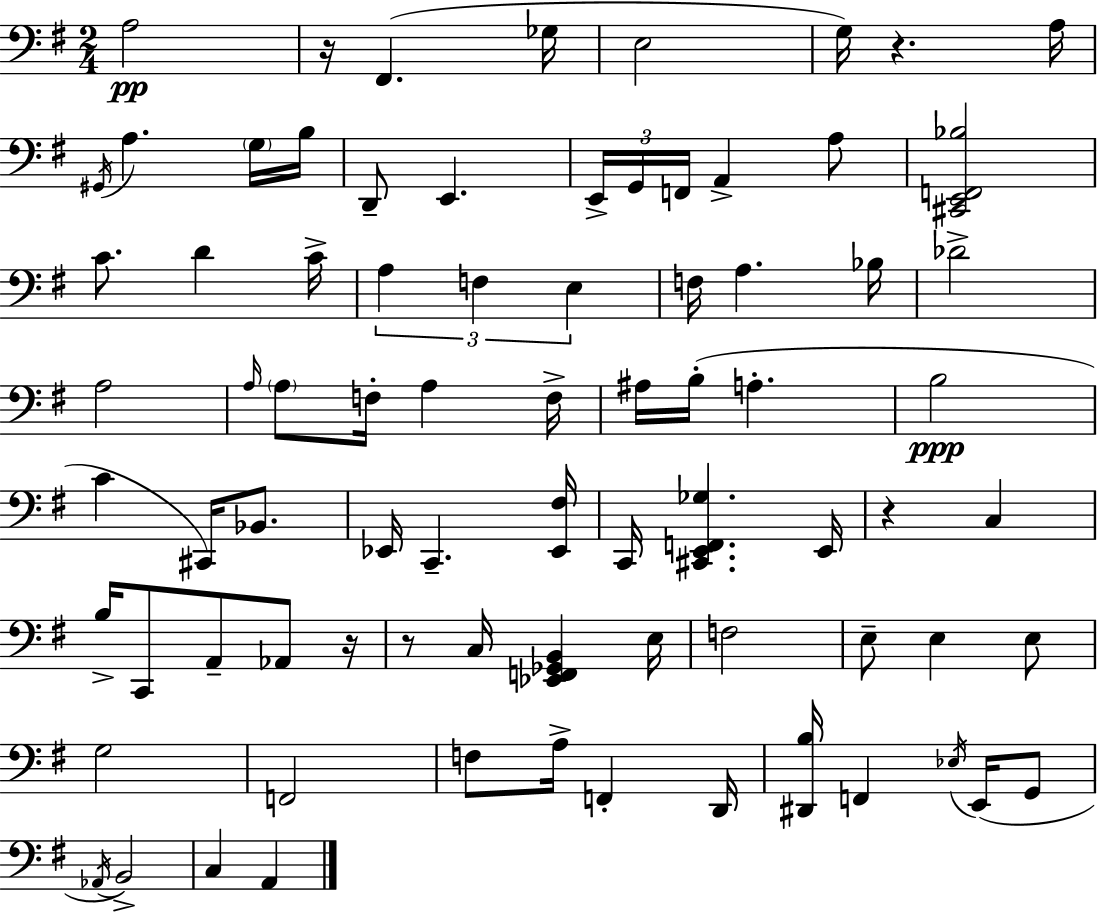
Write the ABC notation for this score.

X:1
T:
M:2/4
L:1/8
K:Em clef=bass
!pp!A,4 | z/2 (F,,3 _G,/2 | E,4 | G,/2) z3 A,/2 |
{/^G,,/2} A,3 =G,/2 B,/2 | !tenuto!D,, E,,3 | (3!accent!E,,/2 G,,/2 =F,,/2 !accent!A,,2 A, | [^C,,E,,=F,,_B,]4 |
C3/2 D2 !accent!C/2 | (3A,2 =F,2 E,2 | =F,/2 A,3 _B,/2 | !accent!_D4 |
A,4 | {A,/2} A, .=F,/2 A,2 !accent!=F,/2 | ^A,/2 (.B,/2 .=A,3 | !ppp!B,4 |
C2 ^C,,/2) _B,,3/2 | _E,,/2 !tenuto!C,,3 [_E,,F,]/2 | C,,/2 [^C,,E,,=F,,_G,]3 E,,/2 | z2 C,2 |
!accent!B,/2 C,, !tenuto!A,, _A,, z/2 | z C,/2 [_E,,=F,,_G,,B,,]2 =E,/2 | =F,4 | !tenuto!E, E,2 E, |
G,4 | =F,,4 | =F, !accent!A,/2 .=F,,2 D,,/2 | [^D,,B,]/2 =F,,2 {/_E,/2} (=E,,/2 G,, |
{/_A,,/2} !accent!B,,4) | C,2 A,,2 |]